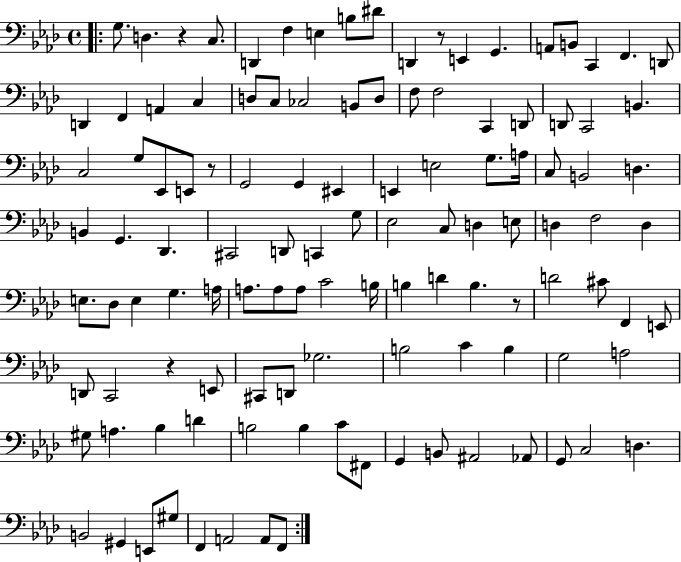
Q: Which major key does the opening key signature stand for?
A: Ab major